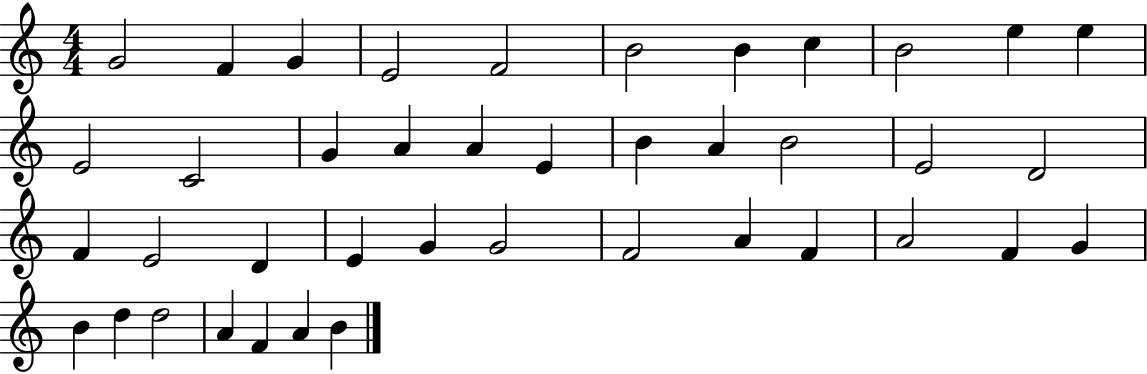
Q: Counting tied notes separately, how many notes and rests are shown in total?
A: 41